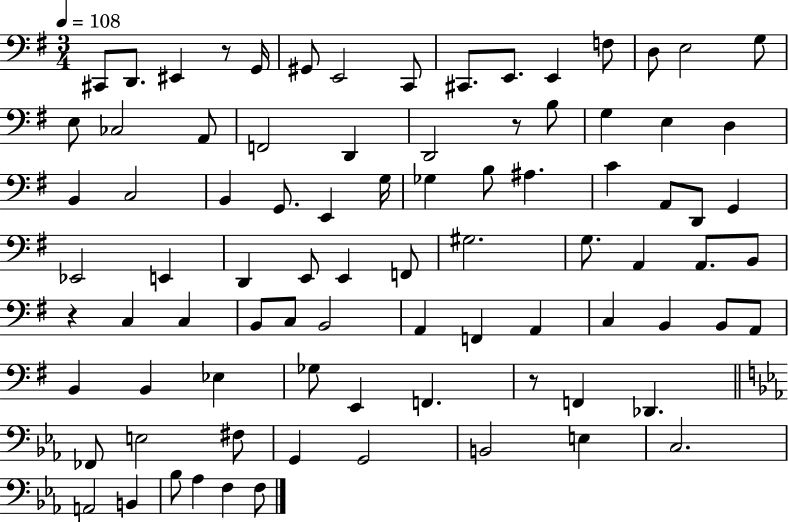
X:1
T:
M:3/4
L:1/8
Q:1/4=108
K:G clef=bass
^C,, D,,3/2 ^E,,2 z G,,/2 | ^G,, E,,4 C,, | ^C,,3/2 E,,3/2 E,,2 =F, | D, E,4 G, |
E, _C,4 A,, | =F,,4 D,,2 | D,,4 z B, | G,2 E,2 D,2 |
B,,2 C,4 | B,,2 G,,3/2 E,,2 G,/2 | _G,2 B, ^A,3 | C2 A,, D,, G,,2 |
_E,,4 =E,,2 | D,,2 E,, E,,2 =F,, | ^G,6 | G,3/2 A,,2 A,,3/2 B,, |
z2 C,2 C,2 | B,, C, B,,4 | A,,2 =F,,2 A,,2 | C,2 B,,2 B,, A,, |
B,,2 B,,2 _E,2 | _G, E,,2 =F,,3 | z =F,,2 _D,,3 ||
K:Eb clef=bass
_F,, =E,4 ^F, | G,,2 G,,4 | =B,,4 =E,2 | C,6 |
=A,,4 =B,,2 | B, A,2 F,2 F, |]